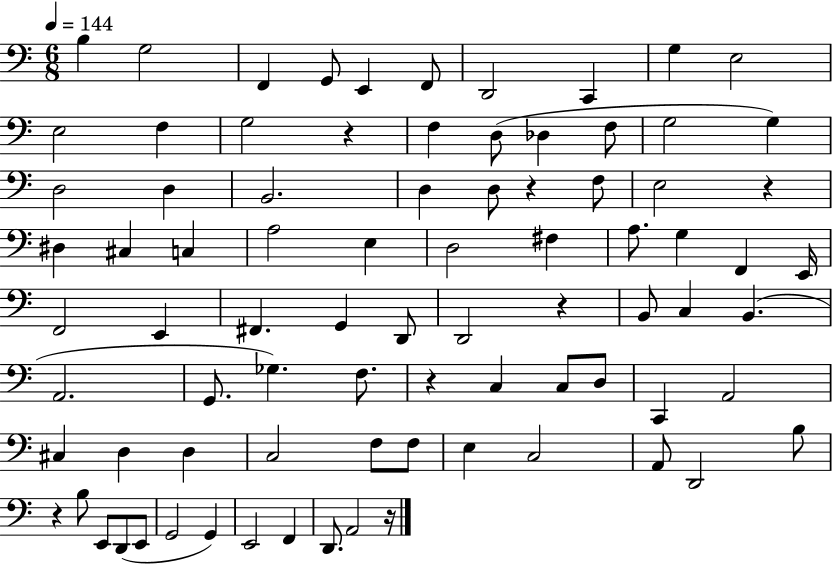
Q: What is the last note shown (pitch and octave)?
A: A2